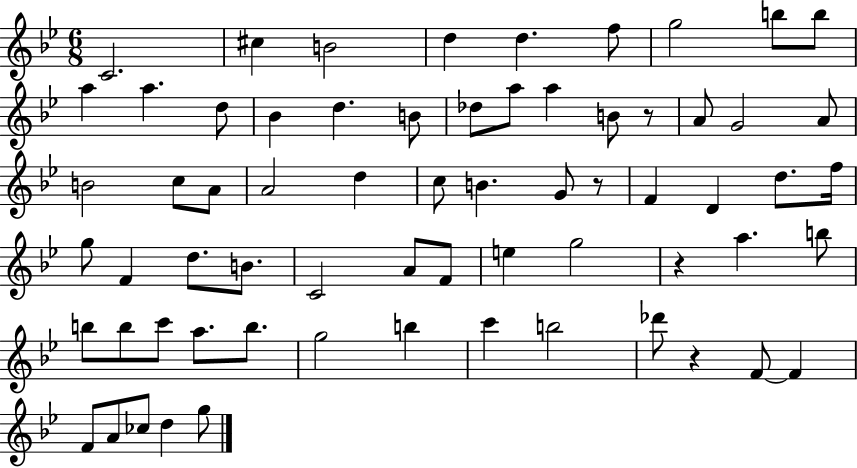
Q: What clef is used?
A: treble